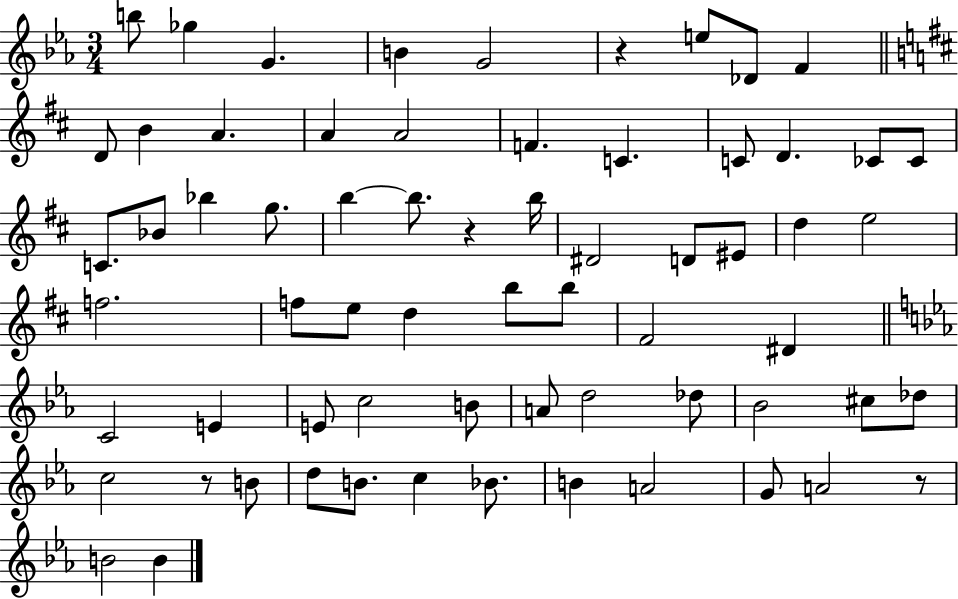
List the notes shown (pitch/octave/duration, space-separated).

B5/e Gb5/q G4/q. B4/q G4/h R/q E5/e Db4/e F4/q D4/e B4/q A4/q. A4/q A4/h F4/q. C4/q. C4/e D4/q. Cb4/e Cb4/e C4/e. Bb4/e Bb5/q G5/e. B5/q B5/e. R/q B5/s D#4/h D4/e E#4/e D5/q E5/h F5/h. F5/e E5/e D5/q B5/e B5/e F#4/h D#4/q C4/h E4/q E4/e C5/h B4/e A4/e D5/h Db5/e Bb4/h C#5/e Db5/e C5/h R/e B4/e D5/e B4/e. C5/q Bb4/e. B4/q A4/h G4/e A4/h R/e B4/h B4/q